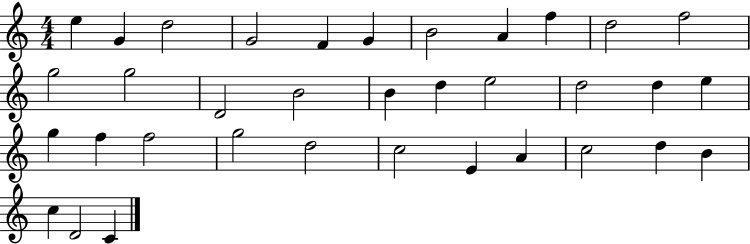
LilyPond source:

{
  \clef treble
  \numericTimeSignature
  \time 4/4
  \key c \major
  e''4 g'4 d''2 | g'2 f'4 g'4 | b'2 a'4 f''4 | d''2 f''2 | \break g''2 g''2 | d'2 b'2 | b'4 d''4 e''2 | d''2 d''4 e''4 | \break g''4 f''4 f''2 | g''2 d''2 | c''2 e'4 a'4 | c''2 d''4 b'4 | \break c''4 d'2 c'4 | \bar "|."
}